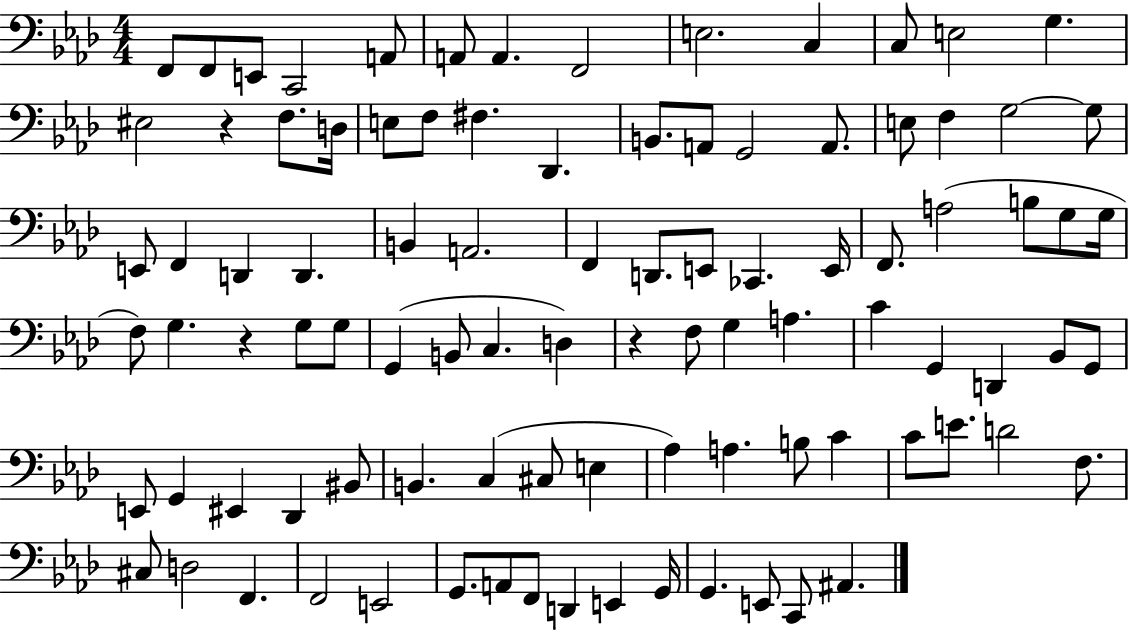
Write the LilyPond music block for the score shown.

{
  \clef bass
  \numericTimeSignature
  \time 4/4
  \key aes \major
  f,8 f,8 e,8 c,2 a,8 | a,8 a,4. f,2 | e2. c4 | c8 e2 g4. | \break eis2 r4 f8. d16 | e8 f8 fis4. des,4. | b,8. a,8 g,2 a,8. | e8 f4 g2~ g8 | \break e,8 f,4 d,4 d,4. | b,4 a,2. | f,4 d,8. e,8 ces,4. e,16 | f,8. a2( b8 g8 g16 | \break f8) g4. r4 g8 g8 | g,4( b,8 c4. d4) | r4 f8 g4 a4. | c'4 g,4 d,4 bes,8 g,8 | \break e,8 g,4 eis,4 des,4 bis,8 | b,4. c4( cis8 e4 | aes4) a4. b8 c'4 | c'8 e'8. d'2 f8. | \break cis8 d2 f,4. | f,2 e,2 | g,8. a,8 f,8 d,4 e,4 g,16 | g,4. e,8 c,8 ais,4. | \break \bar "|."
}